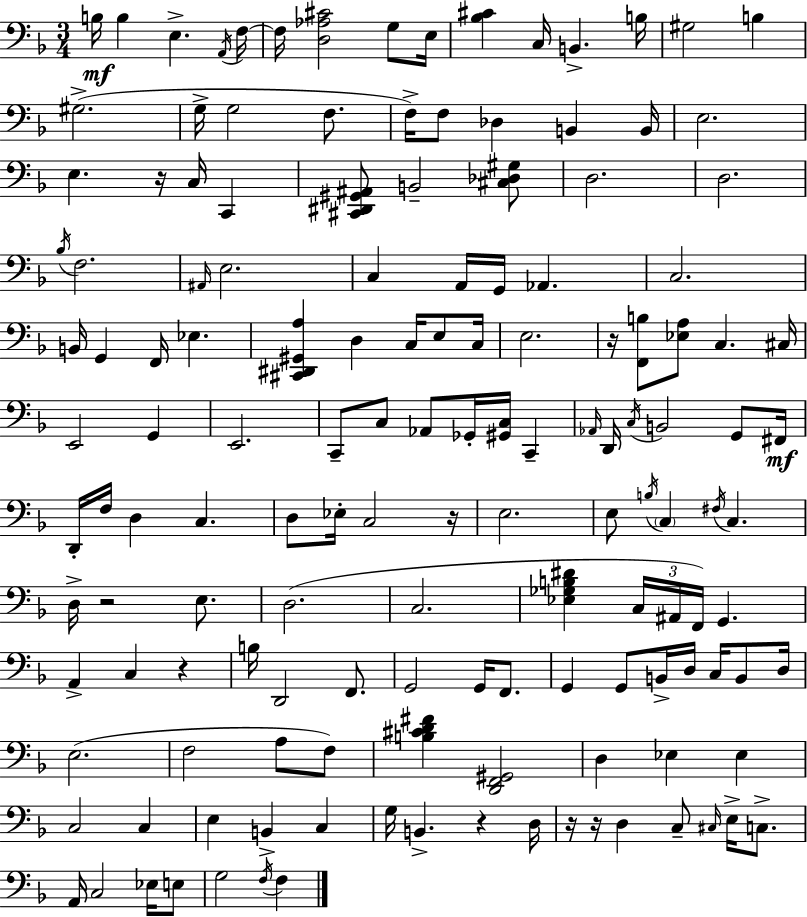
{
  \clef bass
  \numericTimeSignature
  \time 3/4
  \key f \major
  b16\mf b4 e4.-> \acciaccatura { a,16 } f16~ | f16 <d aes cis'>2 g8 e16 | <bes cis'>4 c16 b,4.-> b16 | gis2 b4 | \break gis2.->( | g16-> g2 f8. | f16->) f8 des4 b,4 b,16 | e2. | \break e4. r16 c16 c,4 | <cis, dis, gis, ais,>8 b,2-- <cis des gis>8 | d2. | d2. | \break \acciaccatura { bes16 } f2. | \grace { ais,16 } e2. | c4 a,16 g,16 aes,4. | c2. | \break b,16 g,4 f,16 ees4. | <cis, dis, gis, a>4 d4 c16 e8 c16 | e2. | r16 <f, b>8 <ees a>8 c4. cis16 | \break e,2 g,4 | e,2. | c,8-- c8 aes,8 ges,16-. <gis, c>16 c,4-- | \grace { aes,16 } d,16 \acciaccatura { c16 } b,2 g,8 fis,16\mf | \break d,16-. f16 d4 c4. | d8 ees16-. c2 r16 | e2. | e8 \acciaccatura { b16 } \parenthesize c4 \acciaccatura { fis16 } c4. | \break d16-> r2 e8. | d2.( | c2. | <ees ges b dis'>4 \tuplet 3/2 { c16 ais,16 f,16) } g,4. | \break a,4-> c4 r4 | b16 d,2 f,8. | g,2 g,16 f,8. | g,4 g,8 b,16-> d16 c16 b,8 d16 | \break e2.( | f2 a8 f8) | <b cis' d' fis'>4 <d, f, gis,>2 | d4 ees4 ees4 | \break c2 c4 | e4 b,4-> c4 | g16 b,4.-> r4 d16 | r16 r16 d4 c8-- \grace { cis16 } e16-> c8.-> | \break a,16 c2 ees16 e8 | g2 \acciaccatura { f16 } f4 | \bar "|."
}